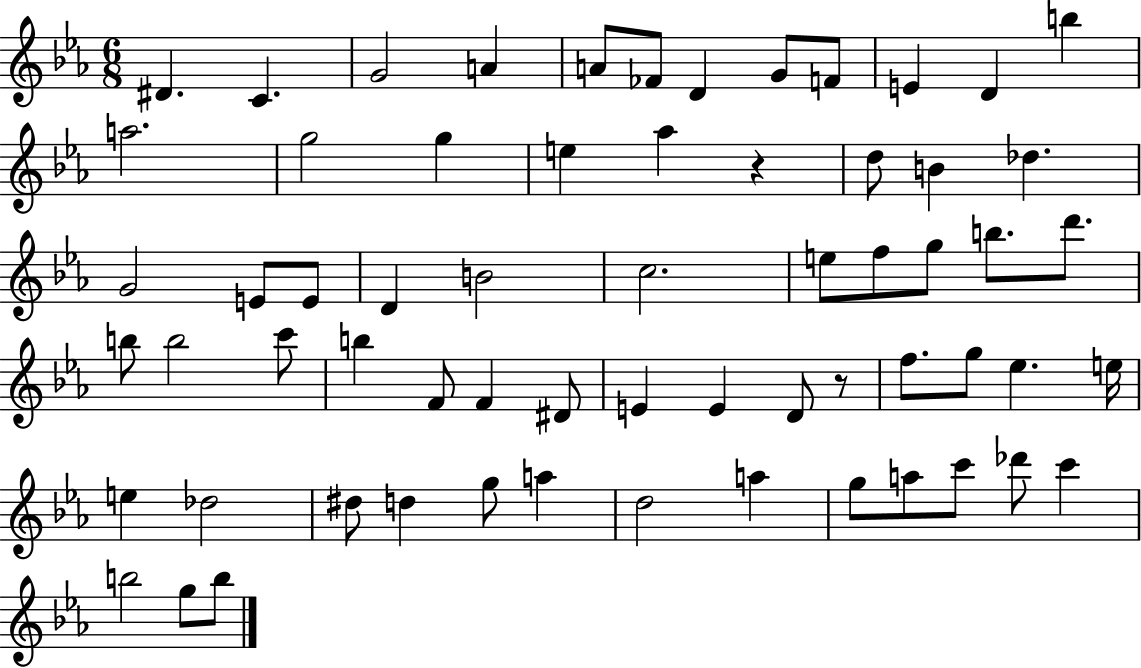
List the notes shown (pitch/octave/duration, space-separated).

D#4/q. C4/q. G4/h A4/q A4/e Fb4/e D4/q G4/e F4/e E4/q D4/q B5/q A5/h. G5/h G5/q E5/q Ab5/q R/q D5/e B4/q Db5/q. G4/h E4/e E4/e D4/q B4/h C5/h. E5/e F5/e G5/e B5/e. D6/e. B5/e B5/h C6/e B5/q F4/e F4/q D#4/e E4/q E4/q D4/e R/e F5/e. G5/e Eb5/q. E5/s E5/q Db5/h D#5/e D5/q G5/e A5/q D5/h A5/q G5/e A5/e C6/e Db6/e C6/q B5/h G5/e B5/e